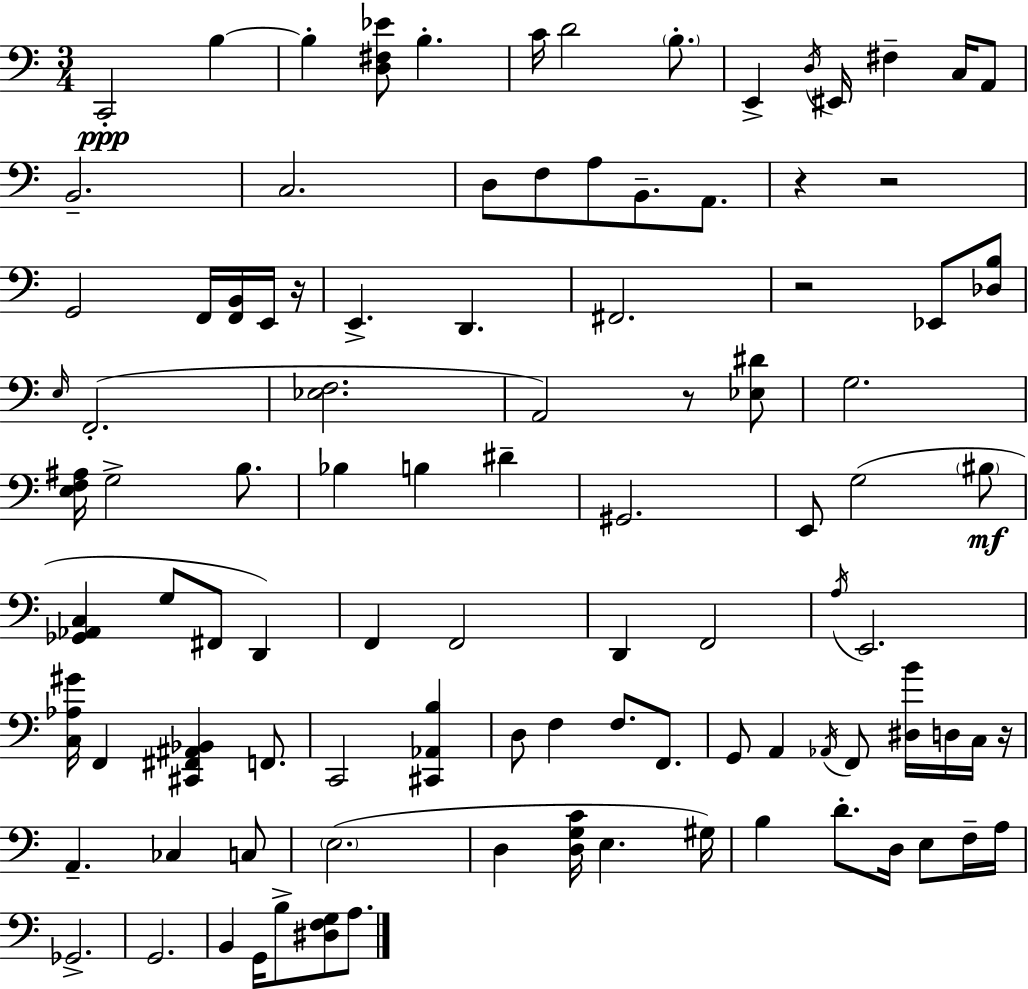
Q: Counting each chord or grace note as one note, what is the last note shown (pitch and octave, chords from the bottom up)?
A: A3